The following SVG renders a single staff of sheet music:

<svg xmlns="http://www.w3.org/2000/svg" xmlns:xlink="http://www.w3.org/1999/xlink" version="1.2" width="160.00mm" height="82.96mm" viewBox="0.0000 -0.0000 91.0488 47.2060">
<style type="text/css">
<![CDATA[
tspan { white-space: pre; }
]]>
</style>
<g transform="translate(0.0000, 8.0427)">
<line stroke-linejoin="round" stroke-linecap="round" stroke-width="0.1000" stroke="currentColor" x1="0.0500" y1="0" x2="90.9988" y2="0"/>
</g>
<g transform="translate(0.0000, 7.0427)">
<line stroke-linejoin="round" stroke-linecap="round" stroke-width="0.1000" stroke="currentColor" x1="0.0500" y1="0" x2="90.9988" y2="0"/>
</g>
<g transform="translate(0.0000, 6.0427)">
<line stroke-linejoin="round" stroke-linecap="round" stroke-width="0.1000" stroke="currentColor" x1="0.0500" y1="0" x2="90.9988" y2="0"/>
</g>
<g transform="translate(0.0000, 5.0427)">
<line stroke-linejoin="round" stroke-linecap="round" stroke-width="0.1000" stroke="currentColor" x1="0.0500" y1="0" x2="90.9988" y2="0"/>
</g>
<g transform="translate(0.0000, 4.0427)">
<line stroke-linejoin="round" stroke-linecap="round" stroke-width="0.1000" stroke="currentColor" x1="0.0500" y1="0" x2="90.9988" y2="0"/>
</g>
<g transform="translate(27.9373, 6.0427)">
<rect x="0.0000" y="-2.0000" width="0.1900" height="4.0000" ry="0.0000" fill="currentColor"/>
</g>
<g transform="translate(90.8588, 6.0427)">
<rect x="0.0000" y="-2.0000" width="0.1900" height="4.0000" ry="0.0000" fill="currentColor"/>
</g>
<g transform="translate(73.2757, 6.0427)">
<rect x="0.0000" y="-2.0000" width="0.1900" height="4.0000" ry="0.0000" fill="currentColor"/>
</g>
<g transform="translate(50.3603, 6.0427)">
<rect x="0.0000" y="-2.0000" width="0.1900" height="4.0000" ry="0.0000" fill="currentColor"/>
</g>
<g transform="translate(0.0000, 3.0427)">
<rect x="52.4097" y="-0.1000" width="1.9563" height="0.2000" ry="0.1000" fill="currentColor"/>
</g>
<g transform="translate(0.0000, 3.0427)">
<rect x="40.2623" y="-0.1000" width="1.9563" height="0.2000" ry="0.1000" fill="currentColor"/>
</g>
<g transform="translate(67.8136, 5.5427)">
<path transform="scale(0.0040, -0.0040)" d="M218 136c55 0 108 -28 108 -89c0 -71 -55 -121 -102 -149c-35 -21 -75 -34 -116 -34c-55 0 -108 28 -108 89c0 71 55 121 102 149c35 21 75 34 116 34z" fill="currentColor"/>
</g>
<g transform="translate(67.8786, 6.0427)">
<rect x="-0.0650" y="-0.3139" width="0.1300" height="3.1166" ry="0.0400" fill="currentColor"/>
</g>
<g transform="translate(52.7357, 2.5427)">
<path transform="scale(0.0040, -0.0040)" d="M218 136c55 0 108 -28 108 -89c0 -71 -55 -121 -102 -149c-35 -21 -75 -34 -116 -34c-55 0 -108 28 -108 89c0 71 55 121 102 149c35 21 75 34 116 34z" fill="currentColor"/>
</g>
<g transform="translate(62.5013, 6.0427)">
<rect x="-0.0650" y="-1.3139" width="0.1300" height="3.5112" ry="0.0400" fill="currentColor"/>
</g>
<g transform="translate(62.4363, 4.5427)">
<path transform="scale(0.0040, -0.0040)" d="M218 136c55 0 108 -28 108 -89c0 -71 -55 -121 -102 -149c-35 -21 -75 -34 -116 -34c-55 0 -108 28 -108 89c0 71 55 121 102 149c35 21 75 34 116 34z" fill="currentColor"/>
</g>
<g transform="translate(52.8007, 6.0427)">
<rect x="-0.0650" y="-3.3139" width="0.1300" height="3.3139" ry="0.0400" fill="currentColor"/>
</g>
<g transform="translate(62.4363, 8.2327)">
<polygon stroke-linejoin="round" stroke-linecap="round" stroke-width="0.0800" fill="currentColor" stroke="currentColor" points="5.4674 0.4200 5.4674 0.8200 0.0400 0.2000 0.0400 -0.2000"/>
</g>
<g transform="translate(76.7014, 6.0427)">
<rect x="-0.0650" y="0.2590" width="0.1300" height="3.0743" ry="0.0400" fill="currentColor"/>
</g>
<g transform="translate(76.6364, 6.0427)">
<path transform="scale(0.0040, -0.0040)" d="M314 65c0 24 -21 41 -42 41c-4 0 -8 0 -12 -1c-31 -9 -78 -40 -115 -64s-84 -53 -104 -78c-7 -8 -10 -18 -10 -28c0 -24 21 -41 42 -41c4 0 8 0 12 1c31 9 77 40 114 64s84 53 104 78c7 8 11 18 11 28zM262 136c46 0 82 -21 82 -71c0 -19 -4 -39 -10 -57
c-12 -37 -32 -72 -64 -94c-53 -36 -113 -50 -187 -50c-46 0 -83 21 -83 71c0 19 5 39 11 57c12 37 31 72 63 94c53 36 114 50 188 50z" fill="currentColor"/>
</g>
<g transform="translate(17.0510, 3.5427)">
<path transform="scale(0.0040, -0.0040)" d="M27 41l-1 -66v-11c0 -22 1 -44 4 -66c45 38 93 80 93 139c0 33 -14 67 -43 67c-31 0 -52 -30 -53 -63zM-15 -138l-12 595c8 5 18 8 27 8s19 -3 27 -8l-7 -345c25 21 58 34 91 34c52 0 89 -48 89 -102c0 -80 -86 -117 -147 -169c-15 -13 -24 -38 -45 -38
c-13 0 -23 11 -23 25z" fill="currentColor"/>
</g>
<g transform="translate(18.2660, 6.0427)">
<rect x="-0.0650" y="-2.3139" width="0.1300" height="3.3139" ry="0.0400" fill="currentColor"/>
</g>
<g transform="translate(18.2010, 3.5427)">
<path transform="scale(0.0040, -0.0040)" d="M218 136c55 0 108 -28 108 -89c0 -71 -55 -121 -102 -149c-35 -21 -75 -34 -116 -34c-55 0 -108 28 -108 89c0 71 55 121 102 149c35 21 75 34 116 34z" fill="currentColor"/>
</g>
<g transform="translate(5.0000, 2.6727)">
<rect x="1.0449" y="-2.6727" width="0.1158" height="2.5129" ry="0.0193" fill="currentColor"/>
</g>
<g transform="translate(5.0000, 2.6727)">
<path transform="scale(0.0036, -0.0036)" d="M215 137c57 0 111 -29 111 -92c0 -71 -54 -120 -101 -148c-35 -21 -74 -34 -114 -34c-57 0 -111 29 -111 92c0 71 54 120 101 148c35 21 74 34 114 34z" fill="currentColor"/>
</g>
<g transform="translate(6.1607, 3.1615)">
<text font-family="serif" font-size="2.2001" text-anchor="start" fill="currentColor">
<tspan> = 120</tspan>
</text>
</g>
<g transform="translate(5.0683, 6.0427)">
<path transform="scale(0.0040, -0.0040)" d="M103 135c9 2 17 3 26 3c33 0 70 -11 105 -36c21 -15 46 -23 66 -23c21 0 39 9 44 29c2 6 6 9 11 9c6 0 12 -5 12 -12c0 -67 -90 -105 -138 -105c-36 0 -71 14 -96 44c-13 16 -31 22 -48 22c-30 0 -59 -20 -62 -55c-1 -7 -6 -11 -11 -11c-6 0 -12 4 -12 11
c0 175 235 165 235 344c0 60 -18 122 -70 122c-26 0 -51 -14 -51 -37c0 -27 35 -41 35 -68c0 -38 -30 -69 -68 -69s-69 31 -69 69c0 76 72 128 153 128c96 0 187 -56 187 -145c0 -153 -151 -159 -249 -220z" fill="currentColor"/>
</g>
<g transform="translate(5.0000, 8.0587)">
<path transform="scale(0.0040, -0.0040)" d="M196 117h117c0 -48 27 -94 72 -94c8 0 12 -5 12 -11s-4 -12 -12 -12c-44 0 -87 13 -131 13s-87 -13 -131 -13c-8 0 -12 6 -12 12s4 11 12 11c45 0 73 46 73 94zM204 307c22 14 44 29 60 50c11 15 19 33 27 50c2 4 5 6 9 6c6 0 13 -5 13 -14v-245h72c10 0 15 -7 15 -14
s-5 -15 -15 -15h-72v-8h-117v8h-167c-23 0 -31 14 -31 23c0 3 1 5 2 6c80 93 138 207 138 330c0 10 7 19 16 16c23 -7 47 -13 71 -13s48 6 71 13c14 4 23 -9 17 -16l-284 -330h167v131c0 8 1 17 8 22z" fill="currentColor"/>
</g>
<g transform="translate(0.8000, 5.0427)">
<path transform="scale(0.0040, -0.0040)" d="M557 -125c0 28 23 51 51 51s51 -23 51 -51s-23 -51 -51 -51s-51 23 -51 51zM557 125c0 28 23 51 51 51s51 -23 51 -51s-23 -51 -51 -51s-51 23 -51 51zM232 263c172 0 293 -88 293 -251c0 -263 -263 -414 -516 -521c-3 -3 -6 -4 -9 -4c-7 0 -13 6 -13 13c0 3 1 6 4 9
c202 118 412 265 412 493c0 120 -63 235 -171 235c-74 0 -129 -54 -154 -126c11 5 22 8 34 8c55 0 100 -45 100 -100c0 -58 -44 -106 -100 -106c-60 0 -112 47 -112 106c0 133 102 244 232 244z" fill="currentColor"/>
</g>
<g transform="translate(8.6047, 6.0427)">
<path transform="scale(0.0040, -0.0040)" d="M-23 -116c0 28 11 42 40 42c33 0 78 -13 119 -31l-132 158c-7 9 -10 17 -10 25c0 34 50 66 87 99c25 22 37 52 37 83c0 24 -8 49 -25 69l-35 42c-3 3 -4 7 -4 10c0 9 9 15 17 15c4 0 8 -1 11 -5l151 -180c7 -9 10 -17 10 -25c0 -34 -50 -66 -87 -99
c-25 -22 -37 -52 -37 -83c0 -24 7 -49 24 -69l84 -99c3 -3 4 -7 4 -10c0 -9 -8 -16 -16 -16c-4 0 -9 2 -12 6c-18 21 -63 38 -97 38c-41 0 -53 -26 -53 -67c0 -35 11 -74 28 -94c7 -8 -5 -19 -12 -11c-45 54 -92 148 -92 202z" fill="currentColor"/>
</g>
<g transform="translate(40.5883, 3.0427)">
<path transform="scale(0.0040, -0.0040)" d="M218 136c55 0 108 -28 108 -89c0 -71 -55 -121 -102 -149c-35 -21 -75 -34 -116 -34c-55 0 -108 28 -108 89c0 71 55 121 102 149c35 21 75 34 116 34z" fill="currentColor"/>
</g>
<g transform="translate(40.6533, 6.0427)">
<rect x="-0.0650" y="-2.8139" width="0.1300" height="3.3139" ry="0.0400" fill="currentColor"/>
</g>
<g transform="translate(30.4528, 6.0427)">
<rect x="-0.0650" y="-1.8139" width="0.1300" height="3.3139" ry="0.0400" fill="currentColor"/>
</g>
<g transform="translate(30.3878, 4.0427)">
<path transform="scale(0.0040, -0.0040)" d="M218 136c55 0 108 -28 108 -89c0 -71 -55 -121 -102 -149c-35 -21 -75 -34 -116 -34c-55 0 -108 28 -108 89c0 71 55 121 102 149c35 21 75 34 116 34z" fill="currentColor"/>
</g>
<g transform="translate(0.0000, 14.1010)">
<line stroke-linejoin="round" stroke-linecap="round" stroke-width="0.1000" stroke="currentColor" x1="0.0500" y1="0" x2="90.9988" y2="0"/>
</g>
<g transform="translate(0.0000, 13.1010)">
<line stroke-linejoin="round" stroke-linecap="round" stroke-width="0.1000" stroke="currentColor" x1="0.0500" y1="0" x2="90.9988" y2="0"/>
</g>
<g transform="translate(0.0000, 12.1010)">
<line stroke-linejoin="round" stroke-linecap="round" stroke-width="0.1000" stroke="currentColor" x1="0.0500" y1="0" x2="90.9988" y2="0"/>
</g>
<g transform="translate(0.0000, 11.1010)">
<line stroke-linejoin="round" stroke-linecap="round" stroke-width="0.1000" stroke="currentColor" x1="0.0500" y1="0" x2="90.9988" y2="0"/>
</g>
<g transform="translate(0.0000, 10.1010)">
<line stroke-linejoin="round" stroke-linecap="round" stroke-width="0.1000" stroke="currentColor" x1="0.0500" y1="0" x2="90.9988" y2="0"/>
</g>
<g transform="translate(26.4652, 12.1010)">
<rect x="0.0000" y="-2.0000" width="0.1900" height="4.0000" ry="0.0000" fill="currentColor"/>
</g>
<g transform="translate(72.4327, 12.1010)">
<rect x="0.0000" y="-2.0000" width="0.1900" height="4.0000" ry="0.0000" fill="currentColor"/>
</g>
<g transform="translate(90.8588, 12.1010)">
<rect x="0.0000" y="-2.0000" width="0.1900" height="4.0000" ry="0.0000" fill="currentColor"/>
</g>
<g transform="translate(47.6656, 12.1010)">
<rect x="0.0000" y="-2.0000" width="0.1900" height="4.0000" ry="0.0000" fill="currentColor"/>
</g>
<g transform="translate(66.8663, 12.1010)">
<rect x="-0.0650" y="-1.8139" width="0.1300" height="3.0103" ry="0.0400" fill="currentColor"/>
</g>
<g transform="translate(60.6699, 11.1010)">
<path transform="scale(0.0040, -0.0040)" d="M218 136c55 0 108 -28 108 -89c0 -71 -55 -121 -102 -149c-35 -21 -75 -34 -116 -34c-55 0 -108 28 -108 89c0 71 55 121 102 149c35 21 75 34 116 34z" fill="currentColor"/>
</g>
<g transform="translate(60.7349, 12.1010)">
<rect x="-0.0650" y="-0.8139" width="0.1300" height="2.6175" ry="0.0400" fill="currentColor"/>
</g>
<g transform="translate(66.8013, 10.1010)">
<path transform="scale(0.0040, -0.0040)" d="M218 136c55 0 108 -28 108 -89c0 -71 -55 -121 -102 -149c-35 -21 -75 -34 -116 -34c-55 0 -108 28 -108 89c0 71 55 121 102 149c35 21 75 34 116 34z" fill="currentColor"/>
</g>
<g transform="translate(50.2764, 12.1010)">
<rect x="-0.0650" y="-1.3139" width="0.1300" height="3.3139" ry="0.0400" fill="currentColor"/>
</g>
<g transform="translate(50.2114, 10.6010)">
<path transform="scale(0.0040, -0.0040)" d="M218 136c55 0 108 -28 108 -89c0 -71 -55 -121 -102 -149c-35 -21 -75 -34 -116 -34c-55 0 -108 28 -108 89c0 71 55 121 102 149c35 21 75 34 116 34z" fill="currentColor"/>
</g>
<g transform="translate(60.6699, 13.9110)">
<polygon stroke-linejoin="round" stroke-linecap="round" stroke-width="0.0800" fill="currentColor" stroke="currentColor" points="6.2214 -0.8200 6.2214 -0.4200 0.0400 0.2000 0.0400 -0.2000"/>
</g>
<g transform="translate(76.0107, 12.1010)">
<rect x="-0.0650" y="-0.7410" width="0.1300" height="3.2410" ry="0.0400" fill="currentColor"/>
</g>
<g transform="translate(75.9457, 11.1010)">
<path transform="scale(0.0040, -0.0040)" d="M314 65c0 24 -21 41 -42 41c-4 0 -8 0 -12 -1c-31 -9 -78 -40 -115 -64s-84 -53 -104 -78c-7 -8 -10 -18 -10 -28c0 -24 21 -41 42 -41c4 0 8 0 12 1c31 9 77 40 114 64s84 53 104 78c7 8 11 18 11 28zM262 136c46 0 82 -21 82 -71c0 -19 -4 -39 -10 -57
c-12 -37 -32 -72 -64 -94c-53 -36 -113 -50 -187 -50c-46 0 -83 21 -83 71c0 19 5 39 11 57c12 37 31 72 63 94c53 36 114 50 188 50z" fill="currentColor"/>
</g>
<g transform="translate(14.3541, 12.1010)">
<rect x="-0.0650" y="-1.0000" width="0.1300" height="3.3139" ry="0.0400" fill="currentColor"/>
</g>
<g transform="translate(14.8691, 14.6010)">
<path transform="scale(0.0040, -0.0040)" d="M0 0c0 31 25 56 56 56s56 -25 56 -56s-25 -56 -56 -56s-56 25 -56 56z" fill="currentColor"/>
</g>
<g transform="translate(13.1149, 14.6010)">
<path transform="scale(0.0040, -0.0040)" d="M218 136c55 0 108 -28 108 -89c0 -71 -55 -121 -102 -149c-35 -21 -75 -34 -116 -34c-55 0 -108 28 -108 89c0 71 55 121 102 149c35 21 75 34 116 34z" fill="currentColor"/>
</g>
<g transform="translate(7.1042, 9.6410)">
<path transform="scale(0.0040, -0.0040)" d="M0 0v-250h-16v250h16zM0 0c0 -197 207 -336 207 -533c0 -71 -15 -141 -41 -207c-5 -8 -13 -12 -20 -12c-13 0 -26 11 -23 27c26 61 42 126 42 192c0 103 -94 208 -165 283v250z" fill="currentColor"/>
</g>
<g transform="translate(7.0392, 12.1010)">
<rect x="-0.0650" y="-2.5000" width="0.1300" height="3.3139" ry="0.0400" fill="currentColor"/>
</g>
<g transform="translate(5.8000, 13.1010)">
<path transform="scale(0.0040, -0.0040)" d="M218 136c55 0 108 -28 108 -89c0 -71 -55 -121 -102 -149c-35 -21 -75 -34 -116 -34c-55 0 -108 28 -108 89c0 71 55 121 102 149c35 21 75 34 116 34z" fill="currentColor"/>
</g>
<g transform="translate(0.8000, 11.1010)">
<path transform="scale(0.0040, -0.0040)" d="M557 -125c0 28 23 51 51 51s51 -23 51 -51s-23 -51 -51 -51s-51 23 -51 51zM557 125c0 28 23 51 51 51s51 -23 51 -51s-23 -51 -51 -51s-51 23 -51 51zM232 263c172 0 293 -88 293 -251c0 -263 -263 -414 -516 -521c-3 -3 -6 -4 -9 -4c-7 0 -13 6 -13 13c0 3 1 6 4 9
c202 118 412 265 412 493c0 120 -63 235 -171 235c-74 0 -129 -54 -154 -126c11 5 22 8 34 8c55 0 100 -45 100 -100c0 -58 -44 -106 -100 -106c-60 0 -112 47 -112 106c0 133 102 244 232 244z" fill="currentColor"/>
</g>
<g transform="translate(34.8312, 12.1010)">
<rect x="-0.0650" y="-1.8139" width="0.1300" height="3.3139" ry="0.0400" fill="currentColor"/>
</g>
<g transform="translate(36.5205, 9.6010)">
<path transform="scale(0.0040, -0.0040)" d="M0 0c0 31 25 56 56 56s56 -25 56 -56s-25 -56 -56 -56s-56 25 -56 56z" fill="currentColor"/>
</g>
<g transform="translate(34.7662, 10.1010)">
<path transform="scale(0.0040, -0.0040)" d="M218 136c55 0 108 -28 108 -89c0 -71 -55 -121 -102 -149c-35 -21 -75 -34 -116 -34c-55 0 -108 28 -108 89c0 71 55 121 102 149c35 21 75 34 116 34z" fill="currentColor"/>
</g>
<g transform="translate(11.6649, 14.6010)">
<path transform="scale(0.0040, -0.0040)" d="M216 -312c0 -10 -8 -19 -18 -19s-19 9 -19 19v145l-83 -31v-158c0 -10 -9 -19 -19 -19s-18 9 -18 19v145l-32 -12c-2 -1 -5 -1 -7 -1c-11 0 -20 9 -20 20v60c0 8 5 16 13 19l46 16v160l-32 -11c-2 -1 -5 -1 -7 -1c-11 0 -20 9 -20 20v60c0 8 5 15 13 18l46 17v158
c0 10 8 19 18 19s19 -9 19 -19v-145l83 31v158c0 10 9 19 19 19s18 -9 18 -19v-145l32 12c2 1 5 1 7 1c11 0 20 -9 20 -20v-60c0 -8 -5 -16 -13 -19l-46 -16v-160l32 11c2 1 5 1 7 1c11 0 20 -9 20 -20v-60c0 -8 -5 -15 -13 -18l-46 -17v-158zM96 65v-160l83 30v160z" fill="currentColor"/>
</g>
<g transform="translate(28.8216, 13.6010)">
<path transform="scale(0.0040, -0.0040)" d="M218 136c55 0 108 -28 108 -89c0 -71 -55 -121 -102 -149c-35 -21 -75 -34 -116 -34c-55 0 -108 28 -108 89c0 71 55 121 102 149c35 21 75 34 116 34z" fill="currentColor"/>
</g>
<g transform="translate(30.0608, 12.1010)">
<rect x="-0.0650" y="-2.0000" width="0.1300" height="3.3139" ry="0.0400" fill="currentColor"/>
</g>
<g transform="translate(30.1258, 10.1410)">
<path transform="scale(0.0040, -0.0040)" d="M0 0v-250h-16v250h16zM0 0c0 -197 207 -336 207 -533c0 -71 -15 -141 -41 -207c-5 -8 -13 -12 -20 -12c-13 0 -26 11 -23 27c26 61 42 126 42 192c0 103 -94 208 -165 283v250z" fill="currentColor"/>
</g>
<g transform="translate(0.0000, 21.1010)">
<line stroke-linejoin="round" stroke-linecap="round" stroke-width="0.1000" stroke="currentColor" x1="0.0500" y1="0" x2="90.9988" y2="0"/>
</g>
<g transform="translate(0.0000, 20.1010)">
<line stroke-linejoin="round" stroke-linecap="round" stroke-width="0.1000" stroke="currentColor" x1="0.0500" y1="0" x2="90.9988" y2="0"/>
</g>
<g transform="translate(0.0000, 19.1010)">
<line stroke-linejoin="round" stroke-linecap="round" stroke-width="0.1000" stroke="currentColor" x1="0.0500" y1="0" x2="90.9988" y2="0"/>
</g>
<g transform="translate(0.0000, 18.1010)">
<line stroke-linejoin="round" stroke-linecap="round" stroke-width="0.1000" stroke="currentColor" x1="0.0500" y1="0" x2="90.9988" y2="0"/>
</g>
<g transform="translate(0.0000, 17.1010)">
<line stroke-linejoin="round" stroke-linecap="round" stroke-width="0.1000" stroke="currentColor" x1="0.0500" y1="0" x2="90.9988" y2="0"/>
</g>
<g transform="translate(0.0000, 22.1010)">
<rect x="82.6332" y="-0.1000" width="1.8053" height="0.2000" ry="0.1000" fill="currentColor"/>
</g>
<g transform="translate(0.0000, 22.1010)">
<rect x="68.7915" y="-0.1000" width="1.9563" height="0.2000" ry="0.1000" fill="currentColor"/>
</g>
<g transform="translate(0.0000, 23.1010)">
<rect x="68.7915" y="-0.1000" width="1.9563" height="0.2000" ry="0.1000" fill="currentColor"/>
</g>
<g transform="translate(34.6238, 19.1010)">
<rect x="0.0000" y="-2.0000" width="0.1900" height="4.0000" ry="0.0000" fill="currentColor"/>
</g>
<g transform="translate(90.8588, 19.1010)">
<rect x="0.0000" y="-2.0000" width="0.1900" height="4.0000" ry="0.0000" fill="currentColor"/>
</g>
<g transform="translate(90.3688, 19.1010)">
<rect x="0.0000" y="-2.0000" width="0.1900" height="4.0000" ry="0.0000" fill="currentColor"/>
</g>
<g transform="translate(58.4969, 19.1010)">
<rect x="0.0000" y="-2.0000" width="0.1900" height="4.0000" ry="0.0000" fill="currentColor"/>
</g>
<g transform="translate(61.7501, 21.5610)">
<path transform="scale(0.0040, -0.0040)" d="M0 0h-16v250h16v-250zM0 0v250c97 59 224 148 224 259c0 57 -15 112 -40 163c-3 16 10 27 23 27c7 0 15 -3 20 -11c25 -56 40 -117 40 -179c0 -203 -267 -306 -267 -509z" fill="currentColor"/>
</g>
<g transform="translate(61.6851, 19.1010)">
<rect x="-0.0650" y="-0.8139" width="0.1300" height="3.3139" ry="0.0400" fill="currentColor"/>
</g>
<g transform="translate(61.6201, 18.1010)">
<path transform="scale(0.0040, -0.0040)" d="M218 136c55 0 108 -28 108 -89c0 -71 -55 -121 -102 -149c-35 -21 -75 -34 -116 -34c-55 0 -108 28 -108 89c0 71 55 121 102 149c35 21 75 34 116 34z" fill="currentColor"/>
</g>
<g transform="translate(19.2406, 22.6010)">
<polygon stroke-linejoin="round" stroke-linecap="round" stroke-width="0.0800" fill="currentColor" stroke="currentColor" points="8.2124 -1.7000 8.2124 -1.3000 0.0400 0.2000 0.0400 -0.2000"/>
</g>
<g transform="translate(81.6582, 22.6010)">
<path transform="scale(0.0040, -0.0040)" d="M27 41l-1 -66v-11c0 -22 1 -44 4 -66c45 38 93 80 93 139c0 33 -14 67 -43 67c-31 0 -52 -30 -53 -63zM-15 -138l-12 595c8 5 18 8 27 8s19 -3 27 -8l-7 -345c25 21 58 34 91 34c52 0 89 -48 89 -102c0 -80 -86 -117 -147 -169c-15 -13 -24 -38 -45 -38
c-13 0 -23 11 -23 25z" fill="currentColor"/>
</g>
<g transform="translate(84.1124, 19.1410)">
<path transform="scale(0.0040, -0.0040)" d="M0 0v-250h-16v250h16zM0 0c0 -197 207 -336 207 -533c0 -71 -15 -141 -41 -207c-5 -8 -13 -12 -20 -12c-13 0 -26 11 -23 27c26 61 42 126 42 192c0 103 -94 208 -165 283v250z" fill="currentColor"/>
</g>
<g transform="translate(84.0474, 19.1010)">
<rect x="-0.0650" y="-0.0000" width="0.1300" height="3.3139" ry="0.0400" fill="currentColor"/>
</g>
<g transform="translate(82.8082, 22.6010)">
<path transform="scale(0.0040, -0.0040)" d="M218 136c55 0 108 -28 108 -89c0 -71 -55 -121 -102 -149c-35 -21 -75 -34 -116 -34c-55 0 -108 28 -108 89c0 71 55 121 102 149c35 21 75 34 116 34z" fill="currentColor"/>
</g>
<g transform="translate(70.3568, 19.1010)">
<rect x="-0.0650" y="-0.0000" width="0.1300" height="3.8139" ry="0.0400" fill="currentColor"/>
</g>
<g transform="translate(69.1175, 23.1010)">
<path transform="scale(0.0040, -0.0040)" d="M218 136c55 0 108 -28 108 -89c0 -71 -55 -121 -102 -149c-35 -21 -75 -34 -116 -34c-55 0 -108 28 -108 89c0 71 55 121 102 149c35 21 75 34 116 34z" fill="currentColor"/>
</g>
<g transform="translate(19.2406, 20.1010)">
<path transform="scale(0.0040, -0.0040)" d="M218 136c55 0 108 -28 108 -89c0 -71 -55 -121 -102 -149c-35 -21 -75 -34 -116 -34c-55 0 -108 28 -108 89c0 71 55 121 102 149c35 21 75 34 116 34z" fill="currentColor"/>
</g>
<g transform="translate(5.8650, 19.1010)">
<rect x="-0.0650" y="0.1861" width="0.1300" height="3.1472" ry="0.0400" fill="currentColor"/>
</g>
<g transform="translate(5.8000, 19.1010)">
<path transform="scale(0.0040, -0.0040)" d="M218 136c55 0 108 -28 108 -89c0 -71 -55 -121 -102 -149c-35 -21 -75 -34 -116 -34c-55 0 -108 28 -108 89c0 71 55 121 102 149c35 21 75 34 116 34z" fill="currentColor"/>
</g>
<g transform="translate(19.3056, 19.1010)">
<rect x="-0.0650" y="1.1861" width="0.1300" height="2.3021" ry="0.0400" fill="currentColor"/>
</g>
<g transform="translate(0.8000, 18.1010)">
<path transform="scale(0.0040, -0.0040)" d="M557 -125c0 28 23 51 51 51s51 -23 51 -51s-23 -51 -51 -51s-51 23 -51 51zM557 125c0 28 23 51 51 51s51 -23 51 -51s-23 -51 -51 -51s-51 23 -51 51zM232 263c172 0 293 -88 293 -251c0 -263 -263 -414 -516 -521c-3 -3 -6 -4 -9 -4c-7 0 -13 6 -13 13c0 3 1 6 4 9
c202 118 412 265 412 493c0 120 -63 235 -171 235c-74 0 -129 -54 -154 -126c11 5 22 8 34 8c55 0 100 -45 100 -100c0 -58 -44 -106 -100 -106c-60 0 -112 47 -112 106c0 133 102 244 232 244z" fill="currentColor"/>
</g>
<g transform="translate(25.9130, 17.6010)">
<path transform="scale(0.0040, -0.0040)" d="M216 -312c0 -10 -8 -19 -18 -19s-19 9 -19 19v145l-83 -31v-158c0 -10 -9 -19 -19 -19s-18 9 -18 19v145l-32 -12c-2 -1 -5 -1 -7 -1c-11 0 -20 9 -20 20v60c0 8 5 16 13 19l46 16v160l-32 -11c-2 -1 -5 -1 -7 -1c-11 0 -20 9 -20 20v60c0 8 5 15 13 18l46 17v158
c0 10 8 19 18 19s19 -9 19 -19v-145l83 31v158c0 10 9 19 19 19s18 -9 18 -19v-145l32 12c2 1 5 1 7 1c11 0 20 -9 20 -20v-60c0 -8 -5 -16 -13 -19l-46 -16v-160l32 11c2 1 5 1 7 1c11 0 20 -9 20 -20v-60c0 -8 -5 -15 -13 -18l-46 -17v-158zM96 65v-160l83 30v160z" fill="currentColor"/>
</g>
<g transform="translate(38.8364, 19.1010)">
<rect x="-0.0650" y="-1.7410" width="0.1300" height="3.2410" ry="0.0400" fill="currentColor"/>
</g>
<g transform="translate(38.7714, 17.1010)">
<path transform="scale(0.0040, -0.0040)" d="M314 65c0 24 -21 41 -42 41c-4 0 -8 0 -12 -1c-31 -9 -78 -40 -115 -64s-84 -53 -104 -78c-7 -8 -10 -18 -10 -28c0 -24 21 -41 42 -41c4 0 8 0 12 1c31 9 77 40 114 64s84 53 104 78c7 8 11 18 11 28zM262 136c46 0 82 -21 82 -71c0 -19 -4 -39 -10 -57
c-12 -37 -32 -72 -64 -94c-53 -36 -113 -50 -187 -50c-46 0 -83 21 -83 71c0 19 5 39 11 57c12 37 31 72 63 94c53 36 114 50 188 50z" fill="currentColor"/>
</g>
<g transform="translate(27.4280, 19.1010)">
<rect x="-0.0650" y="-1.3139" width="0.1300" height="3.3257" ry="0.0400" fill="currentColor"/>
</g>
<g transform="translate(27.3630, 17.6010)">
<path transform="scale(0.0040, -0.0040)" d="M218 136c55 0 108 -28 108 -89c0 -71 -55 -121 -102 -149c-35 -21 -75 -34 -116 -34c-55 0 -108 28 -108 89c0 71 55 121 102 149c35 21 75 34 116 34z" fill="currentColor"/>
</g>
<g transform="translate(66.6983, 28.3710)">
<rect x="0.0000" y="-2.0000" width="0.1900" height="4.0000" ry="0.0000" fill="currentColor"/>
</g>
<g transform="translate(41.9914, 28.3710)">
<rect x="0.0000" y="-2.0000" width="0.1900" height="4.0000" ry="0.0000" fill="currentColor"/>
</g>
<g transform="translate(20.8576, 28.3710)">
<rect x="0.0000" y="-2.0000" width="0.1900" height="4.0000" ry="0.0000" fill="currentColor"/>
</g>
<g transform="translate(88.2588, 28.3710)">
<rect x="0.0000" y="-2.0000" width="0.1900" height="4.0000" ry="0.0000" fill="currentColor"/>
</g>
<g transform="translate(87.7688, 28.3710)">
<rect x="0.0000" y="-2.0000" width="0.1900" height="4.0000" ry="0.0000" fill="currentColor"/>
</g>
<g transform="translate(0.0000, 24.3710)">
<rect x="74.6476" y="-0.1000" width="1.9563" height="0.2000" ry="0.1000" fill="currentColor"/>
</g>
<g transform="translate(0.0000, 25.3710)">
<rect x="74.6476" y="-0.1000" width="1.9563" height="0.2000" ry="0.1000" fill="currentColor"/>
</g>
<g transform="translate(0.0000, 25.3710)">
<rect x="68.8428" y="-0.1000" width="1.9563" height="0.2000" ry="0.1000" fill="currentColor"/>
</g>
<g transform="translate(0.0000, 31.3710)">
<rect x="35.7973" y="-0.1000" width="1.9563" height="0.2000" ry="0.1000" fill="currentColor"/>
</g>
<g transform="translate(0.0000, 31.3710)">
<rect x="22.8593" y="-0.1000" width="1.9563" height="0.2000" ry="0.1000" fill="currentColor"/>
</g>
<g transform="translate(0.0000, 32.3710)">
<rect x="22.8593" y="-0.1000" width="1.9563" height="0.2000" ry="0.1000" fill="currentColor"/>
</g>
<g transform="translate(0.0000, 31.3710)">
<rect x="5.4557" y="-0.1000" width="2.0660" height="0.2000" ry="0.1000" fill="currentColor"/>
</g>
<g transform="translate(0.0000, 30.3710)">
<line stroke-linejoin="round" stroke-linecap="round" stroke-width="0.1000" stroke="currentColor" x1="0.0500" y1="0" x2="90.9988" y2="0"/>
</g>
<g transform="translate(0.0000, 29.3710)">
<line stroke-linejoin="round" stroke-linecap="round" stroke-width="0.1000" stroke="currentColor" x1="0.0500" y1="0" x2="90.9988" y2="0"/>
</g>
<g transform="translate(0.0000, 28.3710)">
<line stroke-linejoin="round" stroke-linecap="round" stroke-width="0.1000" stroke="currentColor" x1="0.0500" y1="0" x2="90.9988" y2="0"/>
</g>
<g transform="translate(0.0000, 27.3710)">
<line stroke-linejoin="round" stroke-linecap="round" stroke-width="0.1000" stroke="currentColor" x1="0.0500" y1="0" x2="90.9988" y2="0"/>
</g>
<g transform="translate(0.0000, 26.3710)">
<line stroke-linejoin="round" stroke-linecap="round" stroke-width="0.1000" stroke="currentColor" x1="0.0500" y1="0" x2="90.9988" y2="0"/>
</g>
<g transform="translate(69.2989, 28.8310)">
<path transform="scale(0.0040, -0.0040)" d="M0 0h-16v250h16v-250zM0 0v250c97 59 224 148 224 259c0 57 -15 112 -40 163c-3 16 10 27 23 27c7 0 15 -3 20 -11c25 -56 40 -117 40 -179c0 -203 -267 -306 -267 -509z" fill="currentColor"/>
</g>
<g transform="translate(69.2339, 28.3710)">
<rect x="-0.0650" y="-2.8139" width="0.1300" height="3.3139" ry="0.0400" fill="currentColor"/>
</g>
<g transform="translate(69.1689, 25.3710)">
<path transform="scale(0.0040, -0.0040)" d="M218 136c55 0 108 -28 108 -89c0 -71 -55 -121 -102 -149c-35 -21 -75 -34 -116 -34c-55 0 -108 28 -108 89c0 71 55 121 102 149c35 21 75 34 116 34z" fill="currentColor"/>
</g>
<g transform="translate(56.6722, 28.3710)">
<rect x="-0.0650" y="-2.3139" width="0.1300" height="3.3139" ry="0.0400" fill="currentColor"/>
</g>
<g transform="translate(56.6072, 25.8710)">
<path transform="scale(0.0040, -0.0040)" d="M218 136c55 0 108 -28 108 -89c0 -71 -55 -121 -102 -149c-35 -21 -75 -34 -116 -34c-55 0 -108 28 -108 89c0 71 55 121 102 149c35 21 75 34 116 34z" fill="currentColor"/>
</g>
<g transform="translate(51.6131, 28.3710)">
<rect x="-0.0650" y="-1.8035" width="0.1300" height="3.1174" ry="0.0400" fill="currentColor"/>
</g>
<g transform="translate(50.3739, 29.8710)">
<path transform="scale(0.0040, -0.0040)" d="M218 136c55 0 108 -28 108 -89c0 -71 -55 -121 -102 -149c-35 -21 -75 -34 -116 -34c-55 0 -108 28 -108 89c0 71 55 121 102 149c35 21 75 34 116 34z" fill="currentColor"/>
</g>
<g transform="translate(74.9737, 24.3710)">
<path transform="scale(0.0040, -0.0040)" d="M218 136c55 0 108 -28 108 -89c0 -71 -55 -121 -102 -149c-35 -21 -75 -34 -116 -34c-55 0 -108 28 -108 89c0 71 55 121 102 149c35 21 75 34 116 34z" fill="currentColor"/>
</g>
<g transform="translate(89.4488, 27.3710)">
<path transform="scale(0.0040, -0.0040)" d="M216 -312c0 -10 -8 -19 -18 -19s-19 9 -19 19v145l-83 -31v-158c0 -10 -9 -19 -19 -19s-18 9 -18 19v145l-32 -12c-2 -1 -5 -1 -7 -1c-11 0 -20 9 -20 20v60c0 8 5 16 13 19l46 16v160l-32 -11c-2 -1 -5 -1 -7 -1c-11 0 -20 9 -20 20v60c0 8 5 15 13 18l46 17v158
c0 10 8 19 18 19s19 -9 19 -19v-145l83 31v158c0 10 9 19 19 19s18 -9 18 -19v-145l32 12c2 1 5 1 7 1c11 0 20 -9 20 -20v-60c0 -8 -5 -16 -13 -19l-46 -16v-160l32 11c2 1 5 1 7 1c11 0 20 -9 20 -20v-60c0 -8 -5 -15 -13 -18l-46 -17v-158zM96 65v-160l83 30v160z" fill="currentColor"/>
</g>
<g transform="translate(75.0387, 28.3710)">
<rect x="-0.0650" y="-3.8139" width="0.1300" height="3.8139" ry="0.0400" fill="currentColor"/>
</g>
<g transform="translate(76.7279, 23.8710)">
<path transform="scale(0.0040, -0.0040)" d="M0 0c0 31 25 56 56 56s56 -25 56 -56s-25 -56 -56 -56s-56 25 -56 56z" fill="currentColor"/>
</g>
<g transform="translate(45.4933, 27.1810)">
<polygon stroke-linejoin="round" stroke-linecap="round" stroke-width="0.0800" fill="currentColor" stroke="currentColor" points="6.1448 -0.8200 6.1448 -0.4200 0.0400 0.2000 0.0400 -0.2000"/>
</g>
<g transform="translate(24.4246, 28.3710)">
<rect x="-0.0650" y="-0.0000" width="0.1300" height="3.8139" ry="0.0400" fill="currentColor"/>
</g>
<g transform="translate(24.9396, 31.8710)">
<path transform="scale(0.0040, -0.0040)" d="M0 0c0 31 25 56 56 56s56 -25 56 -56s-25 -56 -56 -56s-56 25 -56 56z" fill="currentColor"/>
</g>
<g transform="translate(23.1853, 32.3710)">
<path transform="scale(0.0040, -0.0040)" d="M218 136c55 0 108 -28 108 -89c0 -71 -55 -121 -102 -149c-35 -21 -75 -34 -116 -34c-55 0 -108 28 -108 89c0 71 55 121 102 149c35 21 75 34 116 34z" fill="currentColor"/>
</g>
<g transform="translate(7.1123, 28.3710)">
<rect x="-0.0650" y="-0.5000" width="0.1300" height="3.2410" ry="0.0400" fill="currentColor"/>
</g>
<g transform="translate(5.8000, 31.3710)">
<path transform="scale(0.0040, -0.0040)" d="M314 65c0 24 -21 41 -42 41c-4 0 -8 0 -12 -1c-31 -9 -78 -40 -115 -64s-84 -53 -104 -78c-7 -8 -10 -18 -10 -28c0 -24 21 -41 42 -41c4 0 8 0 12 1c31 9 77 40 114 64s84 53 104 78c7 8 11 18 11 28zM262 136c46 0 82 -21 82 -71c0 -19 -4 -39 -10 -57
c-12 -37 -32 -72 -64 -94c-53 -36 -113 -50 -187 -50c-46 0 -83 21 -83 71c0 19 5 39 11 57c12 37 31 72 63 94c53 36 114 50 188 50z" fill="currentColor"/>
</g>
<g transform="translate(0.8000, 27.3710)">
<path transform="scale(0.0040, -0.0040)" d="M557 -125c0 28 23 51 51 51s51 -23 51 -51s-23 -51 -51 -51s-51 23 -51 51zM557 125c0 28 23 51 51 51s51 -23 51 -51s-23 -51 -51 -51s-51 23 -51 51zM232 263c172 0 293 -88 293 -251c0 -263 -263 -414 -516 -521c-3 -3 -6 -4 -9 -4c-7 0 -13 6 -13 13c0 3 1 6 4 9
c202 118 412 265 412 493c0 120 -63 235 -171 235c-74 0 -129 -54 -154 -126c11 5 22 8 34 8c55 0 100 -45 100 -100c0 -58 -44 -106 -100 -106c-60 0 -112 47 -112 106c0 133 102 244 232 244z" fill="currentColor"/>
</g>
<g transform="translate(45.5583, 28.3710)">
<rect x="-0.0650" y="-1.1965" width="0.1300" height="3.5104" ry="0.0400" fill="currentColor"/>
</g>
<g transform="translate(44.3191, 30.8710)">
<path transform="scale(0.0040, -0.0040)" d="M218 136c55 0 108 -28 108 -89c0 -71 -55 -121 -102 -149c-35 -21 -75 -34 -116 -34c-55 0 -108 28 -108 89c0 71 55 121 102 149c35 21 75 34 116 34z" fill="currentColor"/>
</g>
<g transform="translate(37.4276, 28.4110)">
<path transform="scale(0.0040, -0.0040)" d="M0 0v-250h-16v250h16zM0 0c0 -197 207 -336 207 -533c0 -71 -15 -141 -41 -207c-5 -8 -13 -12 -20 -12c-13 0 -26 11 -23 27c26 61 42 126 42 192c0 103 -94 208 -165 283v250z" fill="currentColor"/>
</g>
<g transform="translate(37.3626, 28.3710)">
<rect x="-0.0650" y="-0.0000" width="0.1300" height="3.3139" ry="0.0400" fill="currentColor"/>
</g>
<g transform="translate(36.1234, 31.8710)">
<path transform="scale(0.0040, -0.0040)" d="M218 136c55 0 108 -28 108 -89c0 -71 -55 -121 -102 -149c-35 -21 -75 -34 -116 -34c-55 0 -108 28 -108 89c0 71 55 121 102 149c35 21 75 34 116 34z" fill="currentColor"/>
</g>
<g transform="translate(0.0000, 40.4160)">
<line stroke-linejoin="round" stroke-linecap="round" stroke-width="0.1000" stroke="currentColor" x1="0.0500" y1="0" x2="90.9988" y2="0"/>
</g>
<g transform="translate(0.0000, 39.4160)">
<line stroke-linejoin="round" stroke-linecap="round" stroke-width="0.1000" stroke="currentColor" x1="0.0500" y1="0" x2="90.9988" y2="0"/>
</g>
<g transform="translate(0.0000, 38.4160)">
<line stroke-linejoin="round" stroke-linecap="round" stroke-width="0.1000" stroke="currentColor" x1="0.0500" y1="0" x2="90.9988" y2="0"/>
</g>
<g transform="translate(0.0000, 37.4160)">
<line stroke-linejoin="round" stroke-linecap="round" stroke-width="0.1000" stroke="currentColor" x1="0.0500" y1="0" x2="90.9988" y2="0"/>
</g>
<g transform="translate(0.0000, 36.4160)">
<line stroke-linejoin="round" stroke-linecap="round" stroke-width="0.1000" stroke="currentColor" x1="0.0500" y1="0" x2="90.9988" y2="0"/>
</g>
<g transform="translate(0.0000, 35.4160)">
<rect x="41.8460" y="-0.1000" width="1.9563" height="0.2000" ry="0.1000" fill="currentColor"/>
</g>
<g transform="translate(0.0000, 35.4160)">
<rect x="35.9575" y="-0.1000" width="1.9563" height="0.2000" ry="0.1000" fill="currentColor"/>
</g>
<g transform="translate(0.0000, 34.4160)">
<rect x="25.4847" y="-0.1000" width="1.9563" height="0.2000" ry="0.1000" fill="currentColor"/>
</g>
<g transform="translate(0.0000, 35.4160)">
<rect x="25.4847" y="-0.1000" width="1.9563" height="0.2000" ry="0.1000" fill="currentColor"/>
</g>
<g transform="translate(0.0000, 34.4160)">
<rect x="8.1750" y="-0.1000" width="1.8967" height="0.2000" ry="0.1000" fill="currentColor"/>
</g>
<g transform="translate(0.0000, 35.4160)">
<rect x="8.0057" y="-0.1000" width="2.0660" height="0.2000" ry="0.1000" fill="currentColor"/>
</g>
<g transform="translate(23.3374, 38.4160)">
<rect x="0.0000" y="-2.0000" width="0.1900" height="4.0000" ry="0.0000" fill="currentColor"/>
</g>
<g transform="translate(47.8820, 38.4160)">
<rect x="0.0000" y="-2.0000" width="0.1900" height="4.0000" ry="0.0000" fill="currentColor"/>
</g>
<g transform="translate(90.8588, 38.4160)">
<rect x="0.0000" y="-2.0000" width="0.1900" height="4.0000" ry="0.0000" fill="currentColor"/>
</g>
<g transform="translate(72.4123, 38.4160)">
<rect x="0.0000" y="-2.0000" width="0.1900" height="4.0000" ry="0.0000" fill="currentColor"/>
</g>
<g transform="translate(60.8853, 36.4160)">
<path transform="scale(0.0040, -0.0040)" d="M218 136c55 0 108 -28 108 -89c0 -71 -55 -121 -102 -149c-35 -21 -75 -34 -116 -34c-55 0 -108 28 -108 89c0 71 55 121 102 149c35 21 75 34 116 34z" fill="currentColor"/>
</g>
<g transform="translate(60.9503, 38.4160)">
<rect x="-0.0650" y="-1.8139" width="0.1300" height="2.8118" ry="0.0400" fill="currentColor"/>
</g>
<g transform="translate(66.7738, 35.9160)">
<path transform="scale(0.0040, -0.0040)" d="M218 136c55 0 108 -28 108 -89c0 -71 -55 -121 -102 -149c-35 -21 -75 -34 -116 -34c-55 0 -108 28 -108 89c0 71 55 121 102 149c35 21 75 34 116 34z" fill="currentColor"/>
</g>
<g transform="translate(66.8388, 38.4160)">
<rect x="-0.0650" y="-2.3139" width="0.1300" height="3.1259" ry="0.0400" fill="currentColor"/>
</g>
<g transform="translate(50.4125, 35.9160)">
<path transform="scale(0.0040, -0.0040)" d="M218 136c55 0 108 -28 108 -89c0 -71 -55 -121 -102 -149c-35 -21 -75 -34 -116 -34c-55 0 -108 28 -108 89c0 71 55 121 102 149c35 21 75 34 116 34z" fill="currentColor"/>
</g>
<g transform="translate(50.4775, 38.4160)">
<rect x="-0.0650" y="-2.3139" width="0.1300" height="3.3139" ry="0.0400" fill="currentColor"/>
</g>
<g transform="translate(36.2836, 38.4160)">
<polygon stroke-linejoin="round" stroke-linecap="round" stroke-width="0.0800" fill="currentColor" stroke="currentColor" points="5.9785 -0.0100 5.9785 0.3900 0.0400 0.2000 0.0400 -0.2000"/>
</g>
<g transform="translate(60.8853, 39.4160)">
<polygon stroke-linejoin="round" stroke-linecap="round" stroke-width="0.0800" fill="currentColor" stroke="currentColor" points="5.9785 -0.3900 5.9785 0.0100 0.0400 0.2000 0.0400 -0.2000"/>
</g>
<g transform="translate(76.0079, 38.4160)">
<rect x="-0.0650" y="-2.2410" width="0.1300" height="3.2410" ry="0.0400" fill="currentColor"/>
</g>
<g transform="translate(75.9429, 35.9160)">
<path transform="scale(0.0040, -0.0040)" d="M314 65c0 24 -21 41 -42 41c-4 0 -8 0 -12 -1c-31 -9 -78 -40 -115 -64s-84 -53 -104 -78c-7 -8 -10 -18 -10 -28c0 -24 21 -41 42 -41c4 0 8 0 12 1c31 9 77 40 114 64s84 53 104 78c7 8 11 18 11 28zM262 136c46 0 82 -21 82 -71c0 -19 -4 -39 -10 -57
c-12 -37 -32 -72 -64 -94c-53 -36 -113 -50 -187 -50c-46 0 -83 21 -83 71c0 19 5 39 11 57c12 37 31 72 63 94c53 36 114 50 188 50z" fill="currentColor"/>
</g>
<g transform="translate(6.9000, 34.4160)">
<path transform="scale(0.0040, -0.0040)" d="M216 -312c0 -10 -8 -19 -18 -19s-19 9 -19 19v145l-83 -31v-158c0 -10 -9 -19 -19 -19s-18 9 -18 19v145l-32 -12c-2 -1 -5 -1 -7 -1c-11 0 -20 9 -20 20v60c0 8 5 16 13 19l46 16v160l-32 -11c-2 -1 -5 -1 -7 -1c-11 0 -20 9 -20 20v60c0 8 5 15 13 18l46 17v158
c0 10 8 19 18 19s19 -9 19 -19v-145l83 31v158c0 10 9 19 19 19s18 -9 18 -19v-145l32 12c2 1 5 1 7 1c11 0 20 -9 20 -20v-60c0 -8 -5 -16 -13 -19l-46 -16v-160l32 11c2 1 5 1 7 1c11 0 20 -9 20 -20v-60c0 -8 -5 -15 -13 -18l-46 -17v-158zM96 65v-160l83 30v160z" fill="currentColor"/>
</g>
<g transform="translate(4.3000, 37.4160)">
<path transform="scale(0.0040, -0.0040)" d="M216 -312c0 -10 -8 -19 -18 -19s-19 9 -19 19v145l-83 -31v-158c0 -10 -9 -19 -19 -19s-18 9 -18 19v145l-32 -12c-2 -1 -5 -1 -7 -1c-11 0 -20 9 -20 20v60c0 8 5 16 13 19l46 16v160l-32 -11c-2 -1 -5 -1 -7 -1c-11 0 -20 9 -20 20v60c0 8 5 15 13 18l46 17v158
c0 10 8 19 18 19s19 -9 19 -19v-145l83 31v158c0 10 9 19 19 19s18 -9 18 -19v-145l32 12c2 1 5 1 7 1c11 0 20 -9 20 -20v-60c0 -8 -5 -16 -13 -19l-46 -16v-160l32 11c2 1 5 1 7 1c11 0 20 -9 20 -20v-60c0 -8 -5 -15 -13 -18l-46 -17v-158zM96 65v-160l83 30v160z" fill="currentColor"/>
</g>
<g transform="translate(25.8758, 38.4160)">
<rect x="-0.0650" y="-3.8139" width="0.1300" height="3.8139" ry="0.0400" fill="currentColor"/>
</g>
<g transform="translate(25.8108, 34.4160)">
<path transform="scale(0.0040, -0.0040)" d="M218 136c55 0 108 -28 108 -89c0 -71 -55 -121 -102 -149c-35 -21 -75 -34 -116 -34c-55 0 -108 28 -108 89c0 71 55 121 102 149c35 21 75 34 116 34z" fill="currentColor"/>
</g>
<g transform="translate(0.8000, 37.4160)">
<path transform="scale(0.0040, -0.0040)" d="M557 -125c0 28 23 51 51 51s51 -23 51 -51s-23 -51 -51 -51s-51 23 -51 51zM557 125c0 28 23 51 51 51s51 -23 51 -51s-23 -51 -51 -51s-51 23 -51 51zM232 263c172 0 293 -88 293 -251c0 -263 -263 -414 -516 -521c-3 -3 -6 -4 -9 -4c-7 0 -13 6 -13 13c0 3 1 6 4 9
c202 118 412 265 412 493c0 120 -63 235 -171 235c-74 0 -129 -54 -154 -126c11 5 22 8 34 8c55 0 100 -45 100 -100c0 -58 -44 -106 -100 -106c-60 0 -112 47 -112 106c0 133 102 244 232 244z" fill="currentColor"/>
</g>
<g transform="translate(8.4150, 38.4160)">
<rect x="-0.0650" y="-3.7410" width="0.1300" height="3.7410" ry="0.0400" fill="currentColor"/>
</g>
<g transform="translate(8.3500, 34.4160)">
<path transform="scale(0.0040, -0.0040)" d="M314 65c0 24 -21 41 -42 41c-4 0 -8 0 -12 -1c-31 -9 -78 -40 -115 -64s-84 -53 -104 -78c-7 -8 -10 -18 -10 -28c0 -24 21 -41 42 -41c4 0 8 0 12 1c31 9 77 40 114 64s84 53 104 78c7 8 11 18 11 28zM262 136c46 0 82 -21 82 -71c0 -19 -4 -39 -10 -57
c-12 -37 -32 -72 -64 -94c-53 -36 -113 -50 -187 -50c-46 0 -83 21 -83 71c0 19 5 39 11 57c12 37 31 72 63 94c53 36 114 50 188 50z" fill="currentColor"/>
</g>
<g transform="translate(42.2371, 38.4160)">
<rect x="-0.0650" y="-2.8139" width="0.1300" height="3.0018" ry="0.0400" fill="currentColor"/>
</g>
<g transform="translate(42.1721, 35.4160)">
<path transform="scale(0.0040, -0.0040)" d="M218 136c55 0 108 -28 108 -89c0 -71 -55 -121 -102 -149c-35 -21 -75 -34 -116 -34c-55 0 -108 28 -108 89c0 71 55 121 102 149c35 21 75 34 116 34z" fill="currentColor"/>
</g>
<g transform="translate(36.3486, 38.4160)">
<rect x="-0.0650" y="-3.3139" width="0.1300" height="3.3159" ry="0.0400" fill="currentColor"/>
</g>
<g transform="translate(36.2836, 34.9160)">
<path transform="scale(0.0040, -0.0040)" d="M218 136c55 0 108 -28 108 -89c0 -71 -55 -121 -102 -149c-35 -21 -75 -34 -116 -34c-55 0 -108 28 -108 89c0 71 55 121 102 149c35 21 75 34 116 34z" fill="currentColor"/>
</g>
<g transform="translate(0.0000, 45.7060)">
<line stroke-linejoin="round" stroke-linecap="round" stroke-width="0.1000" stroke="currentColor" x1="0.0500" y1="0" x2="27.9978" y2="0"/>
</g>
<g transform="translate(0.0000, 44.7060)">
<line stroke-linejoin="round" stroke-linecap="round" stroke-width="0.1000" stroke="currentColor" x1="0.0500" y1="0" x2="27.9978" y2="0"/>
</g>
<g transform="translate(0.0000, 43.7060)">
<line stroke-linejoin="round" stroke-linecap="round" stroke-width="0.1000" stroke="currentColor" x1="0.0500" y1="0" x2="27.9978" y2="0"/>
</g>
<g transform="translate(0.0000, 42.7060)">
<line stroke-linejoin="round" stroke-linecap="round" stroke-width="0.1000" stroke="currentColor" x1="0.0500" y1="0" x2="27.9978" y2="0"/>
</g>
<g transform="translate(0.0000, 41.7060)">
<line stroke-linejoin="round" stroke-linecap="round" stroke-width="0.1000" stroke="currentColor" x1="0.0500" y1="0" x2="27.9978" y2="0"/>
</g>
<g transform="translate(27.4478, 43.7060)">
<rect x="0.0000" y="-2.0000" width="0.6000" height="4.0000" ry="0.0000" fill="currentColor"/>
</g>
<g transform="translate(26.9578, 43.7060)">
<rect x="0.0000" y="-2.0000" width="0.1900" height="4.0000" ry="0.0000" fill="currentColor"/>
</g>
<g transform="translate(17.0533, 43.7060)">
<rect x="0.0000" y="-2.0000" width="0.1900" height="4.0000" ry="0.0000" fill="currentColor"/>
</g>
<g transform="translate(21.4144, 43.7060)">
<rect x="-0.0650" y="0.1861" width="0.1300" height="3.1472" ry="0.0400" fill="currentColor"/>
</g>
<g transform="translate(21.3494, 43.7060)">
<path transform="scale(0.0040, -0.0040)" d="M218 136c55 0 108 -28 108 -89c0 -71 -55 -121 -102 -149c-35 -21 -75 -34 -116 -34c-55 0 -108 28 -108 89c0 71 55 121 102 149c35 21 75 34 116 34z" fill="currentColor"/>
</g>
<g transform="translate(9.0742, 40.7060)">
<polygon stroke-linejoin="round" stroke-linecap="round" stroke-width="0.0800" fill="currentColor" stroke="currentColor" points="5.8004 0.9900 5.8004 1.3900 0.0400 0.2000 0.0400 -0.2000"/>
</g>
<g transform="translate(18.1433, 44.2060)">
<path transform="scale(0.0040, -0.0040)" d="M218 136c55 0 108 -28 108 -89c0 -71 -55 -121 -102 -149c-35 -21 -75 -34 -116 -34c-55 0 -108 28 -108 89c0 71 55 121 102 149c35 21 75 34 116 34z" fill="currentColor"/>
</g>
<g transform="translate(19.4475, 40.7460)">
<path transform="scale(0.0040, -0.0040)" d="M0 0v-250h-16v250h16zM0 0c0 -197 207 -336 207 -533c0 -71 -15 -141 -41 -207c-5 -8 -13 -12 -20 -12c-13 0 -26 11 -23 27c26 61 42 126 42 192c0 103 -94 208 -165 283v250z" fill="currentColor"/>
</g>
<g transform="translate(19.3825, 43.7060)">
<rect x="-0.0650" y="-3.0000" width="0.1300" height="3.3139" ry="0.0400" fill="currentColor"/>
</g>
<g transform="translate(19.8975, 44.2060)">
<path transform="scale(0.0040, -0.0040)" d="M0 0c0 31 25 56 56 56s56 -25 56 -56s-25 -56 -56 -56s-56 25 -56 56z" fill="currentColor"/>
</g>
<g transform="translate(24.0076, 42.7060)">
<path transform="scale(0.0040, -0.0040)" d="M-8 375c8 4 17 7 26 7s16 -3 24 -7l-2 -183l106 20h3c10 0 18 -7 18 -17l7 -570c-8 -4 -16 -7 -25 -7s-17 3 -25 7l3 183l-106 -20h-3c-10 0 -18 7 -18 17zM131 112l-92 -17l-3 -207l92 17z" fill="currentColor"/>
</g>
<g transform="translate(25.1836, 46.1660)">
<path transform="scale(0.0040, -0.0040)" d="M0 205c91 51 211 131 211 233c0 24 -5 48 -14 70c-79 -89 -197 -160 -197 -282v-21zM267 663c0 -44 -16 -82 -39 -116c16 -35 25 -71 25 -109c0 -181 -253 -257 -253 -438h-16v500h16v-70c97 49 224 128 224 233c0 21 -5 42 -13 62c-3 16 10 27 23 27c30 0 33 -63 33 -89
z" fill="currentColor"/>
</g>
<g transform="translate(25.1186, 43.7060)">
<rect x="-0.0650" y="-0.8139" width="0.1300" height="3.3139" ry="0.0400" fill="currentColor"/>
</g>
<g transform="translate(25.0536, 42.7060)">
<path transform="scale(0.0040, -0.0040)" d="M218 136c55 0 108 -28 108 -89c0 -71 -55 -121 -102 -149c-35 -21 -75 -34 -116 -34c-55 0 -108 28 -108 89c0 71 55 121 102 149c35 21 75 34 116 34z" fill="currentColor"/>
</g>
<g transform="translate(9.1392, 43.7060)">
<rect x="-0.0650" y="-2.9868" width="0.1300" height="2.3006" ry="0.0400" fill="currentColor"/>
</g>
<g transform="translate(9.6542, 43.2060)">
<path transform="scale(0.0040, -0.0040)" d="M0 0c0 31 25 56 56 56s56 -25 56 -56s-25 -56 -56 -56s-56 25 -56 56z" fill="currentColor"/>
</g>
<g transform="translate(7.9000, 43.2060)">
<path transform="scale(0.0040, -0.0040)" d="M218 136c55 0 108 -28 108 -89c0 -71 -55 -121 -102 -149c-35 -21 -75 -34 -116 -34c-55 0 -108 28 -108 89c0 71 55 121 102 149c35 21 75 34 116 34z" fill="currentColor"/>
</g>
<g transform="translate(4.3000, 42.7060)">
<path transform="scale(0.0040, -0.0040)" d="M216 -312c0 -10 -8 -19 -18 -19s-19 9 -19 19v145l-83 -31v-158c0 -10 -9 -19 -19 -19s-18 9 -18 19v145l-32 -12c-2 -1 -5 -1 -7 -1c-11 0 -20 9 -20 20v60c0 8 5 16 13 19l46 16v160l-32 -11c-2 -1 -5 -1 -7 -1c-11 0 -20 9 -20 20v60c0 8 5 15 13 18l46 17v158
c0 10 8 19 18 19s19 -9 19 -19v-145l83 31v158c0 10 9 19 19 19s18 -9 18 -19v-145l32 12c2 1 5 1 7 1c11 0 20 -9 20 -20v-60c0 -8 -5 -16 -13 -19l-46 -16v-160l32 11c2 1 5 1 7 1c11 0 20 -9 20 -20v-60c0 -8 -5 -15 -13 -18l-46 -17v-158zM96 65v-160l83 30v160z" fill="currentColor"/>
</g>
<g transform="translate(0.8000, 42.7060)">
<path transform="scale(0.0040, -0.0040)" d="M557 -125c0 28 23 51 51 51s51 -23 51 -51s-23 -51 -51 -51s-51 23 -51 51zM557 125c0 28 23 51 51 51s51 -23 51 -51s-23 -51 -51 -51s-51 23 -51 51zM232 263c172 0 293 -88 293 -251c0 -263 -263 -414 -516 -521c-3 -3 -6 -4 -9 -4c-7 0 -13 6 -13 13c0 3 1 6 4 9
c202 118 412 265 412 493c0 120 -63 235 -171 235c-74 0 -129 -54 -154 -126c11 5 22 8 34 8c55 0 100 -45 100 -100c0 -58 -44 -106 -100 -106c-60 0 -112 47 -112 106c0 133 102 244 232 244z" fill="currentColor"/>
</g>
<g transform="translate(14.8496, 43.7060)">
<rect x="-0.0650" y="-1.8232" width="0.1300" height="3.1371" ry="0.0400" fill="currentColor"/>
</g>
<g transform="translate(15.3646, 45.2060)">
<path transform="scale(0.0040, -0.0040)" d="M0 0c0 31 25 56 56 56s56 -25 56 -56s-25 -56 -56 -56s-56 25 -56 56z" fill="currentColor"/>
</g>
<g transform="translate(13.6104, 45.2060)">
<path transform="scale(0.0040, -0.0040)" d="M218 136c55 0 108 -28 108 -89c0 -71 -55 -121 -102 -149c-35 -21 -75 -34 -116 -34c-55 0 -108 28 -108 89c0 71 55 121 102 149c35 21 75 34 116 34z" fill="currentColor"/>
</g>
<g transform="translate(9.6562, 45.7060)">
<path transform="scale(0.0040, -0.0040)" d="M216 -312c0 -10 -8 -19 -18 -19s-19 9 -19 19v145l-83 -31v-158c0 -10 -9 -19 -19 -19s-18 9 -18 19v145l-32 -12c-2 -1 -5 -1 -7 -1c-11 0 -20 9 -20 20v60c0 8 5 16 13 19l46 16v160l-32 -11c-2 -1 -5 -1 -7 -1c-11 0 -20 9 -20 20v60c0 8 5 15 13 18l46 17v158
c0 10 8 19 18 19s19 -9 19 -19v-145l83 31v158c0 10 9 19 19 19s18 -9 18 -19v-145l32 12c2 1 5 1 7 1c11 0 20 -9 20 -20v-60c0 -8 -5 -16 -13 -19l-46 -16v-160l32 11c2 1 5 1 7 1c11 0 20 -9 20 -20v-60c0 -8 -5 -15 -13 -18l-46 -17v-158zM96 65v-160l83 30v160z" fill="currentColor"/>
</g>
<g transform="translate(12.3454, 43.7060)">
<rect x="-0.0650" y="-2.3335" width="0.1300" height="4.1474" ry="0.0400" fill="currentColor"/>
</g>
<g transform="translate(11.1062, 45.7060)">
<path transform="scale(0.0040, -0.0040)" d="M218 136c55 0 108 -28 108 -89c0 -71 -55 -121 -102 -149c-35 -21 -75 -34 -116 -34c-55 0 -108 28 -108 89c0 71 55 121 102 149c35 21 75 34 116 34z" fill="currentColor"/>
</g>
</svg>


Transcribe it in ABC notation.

X:1
T:
M:2/4
L:1/8
Q:1/4=120
K:C clef=bass
z2 _B,2 | A,2 C2 | D2 G, E, | D,4 |
B,, ^F,,3 | A,, A,3 | G,2 F, A, | F,4 |
D,2 B,, ^G, | A,4 | F, C,,2 _D,, ||
K:Am clef=bass
E,,4 | C,,3 D,, | F,, A,, B,2 | C E3 ||
K:G clef=bass
^E4 | E2 D C | B,2 A, B, | B,4 |
E,3/2 ^G,, A,,3/2 | C,3/2 D,2 =F,/2 |]